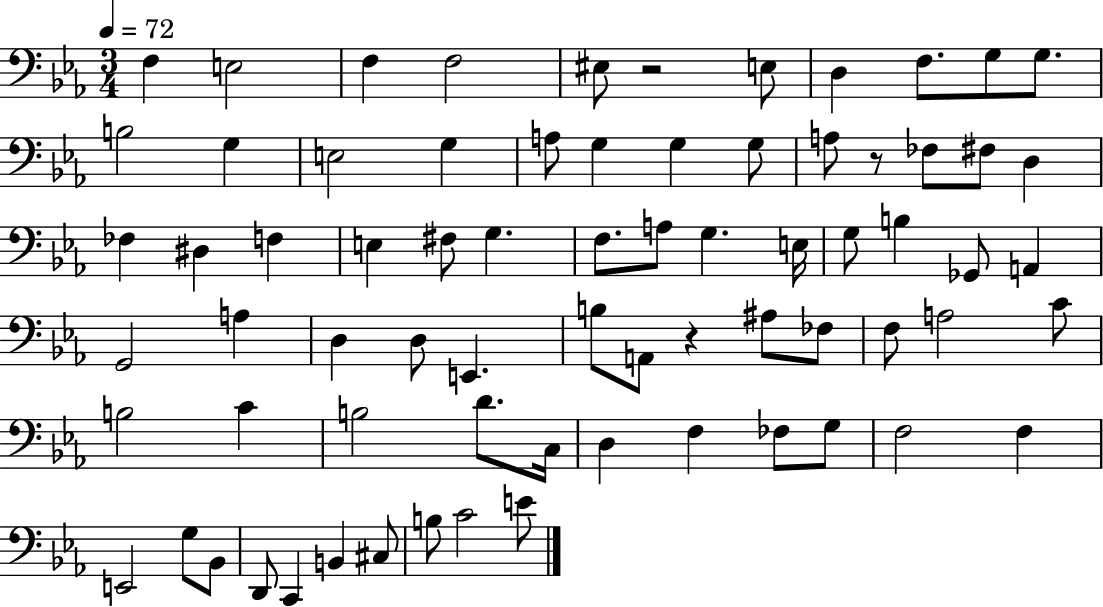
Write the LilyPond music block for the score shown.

{
  \clef bass
  \numericTimeSignature
  \time 3/4
  \key ees \major
  \tempo 4 = 72
  f4 e2 | f4 f2 | eis8 r2 e8 | d4 f8. g8 g8. | \break b2 g4 | e2 g4 | a8 g4 g4 g8 | a8 r8 fes8 fis8 d4 | \break fes4 dis4 f4 | e4 fis8 g4. | f8. a8 g4. e16 | g8 b4 ges,8 a,4 | \break g,2 a4 | d4 d8 e,4. | b8 a,8 r4 ais8 fes8 | f8 a2 c'8 | \break b2 c'4 | b2 d'8. c16 | d4 f4 fes8 g8 | f2 f4 | \break e,2 g8 bes,8 | d,8 c,4 b,4 cis8 | b8 c'2 e'8 | \bar "|."
}